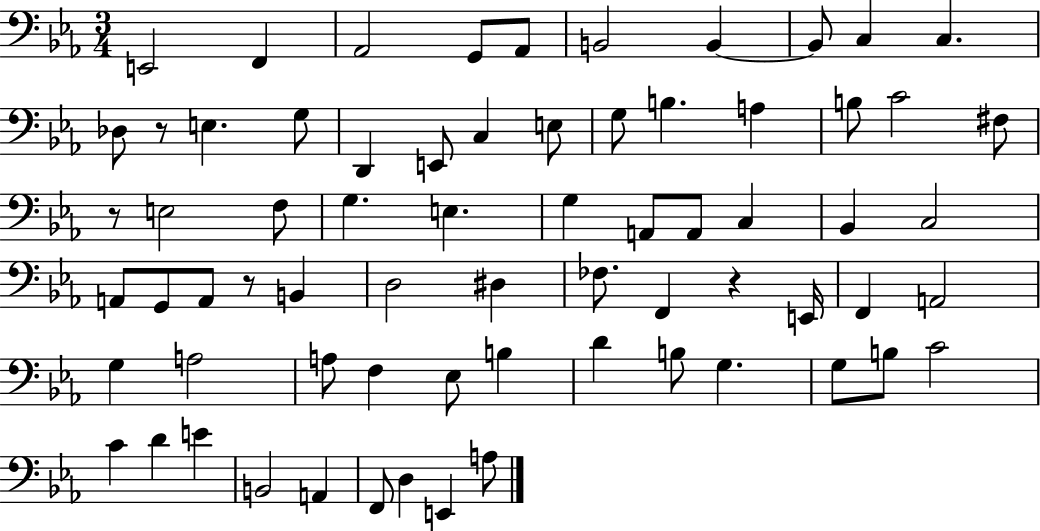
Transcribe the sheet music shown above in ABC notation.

X:1
T:
M:3/4
L:1/8
K:Eb clef=bass
=E,,4 F,,2 | A,,4 G,, A,, | =B,,4 =B,,2- | =B,, C,2 C,3 |
_D, z =E,3 G, | D,,2 =E,, C,2 =E, | G, =B,3 =A,2 | =B, C4 ^F, |
z =E,4 F, | G,3 =E,3 | G,2 =A,, =A,, C,2 | B,,2 C,4 |
=A,, G,, =A,, z =B,,2 | D,4 ^D,2 | _F,3/2 =F,,2 z2 =E,,/2 | F,,2 =A,,4 |
G,2 =A,4 | =A, F,2 E, =B,2 | D2 =B, G,3 | G, =B, C4 |
C2 D2 =E2 | =B,,4 =A,,2 | F,, D,2 =E,,2 =A, |]